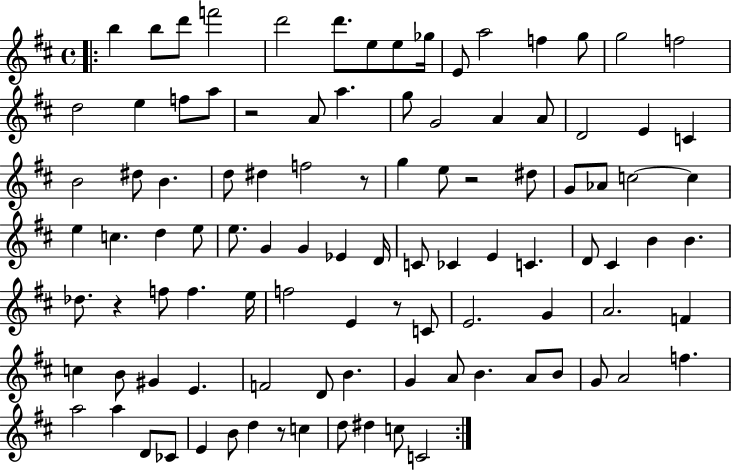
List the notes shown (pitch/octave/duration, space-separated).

B5/q B5/e D6/e F6/h D6/h D6/e. E5/e E5/e Gb5/s E4/e A5/h F5/q G5/e G5/h F5/h D5/h E5/q F5/e A5/e R/h A4/e A5/q. G5/e G4/h A4/q A4/e D4/h E4/q C4/q B4/h D#5/e B4/q. D5/e D#5/q F5/h R/e G5/q E5/e R/h D#5/e G4/e Ab4/e C5/h C5/q E5/q C5/q. D5/q E5/e E5/e. G4/q G4/q Eb4/q D4/s C4/e Cb4/q E4/q C4/q. D4/e C#4/q B4/q B4/q. Db5/e. R/q F5/e F5/q. E5/s F5/h E4/q R/e C4/e E4/h. G4/q A4/h. F4/q C5/q B4/e G#4/q E4/q. F4/h D4/e B4/q. G4/q A4/e B4/q. A4/e B4/e G4/e A4/h F5/q. A5/h A5/q D4/e Cb4/e E4/q B4/e D5/q R/e C5/q D5/e D#5/q C5/e C4/h